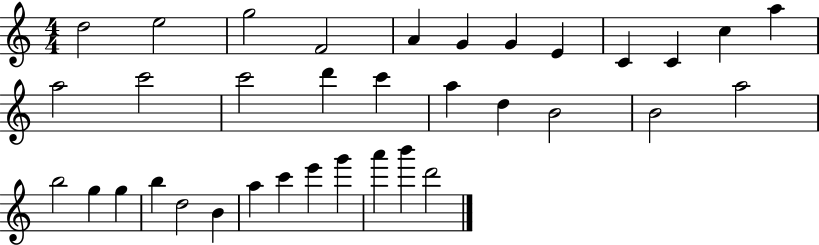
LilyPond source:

{
  \clef treble
  \numericTimeSignature
  \time 4/4
  \key c \major
  d''2 e''2 | g''2 f'2 | a'4 g'4 g'4 e'4 | c'4 c'4 c''4 a''4 | \break a''2 c'''2 | c'''2 d'''4 c'''4 | a''4 d''4 b'2 | b'2 a''2 | \break b''2 g''4 g''4 | b''4 d''2 b'4 | a''4 c'''4 e'''4 g'''4 | a'''4 b'''4 d'''2 | \break \bar "|."
}